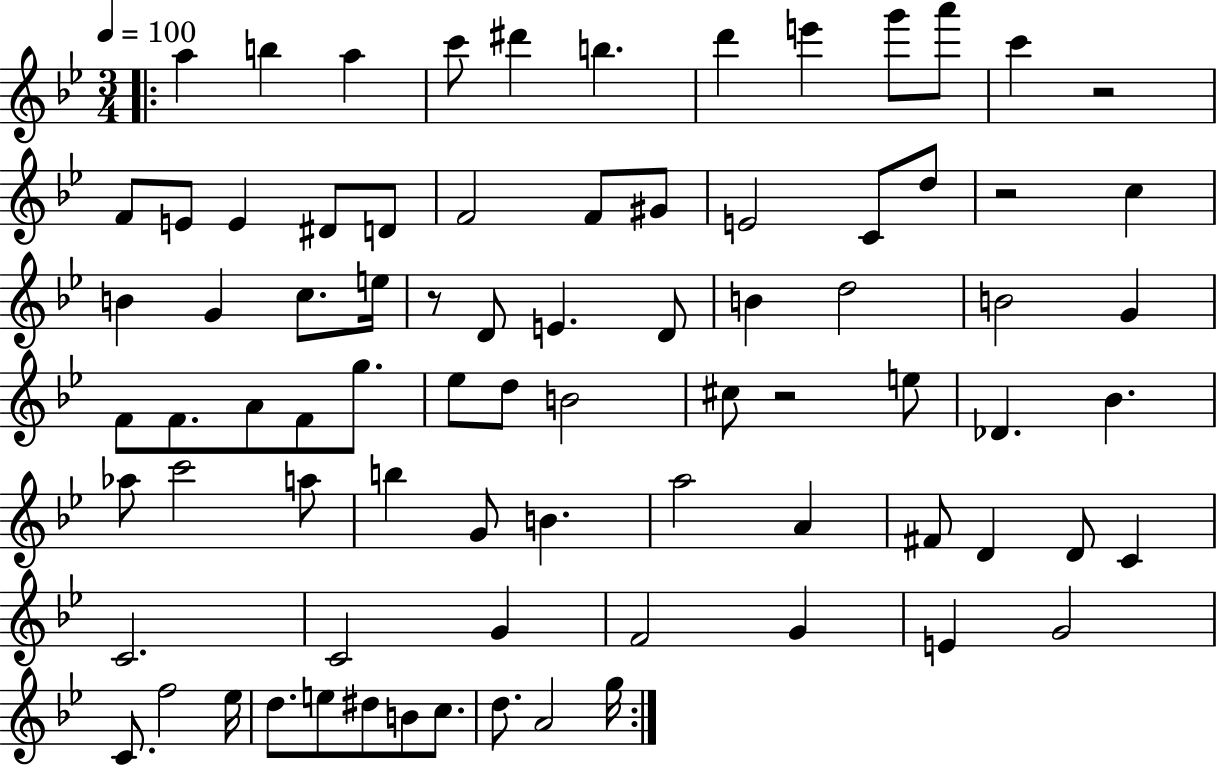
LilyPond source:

{
  \clef treble
  \numericTimeSignature
  \time 3/4
  \key bes \major
  \tempo 4 = 100
  \repeat volta 2 { \bar ".|:" a''4 b''4 a''4 | c'''8 dis'''4 b''4. | d'''4 e'''4 g'''8 a'''8 | c'''4 r2 | \break f'8 e'8 e'4 dis'8 d'8 | f'2 f'8 gis'8 | e'2 c'8 d''8 | r2 c''4 | \break b'4 g'4 c''8. e''16 | r8 d'8 e'4. d'8 | b'4 d''2 | b'2 g'4 | \break f'8 f'8. a'8 f'8 g''8. | ees''8 d''8 b'2 | cis''8 r2 e''8 | des'4. bes'4. | \break aes''8 c'''2 a''8 | b''4 g'8 b'4. | a''2 a'4 | fis'8 d'4 d'8 c'4 | \break c'2. | c'2 g'4 | f'2 g'4 | e'4 g'2 | \break c'8. f''2 ees''16 | d''8. e''8 dis''8 b'8 c''8. | d''8. a'2 g''16 | }
}